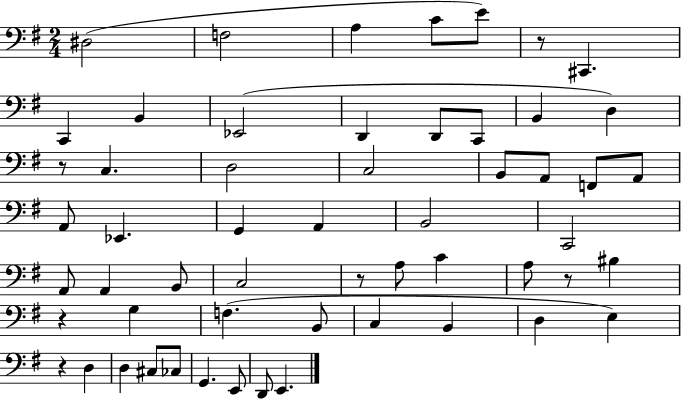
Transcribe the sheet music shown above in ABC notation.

X:1
T:
M:2/4
L:1/8
K:G clef=bass
(^D,4 | =F,4 | A,2 C E) | z ^C,,3 |
C,,2 B,,2 | (_E,,4 | D,,2 D,, C,, | B,,2 D,2) |
z C,3 | D,4 | C,4 | B,, A,, =F,, A,, |
A,, _E,,3 | G,,2 A,,2 | B,,4 | C,,4 |
A,, A,,2 B,, | C,4 | z A, C2 | A, z ^B,2 |
z2 G,2 | (=F,3 B,, | C,2 B,,2 | D,2 E,2) |
z2 D,2 | D,2 ^C, _C, | G,,3 E,, | D,, E,,3 |]